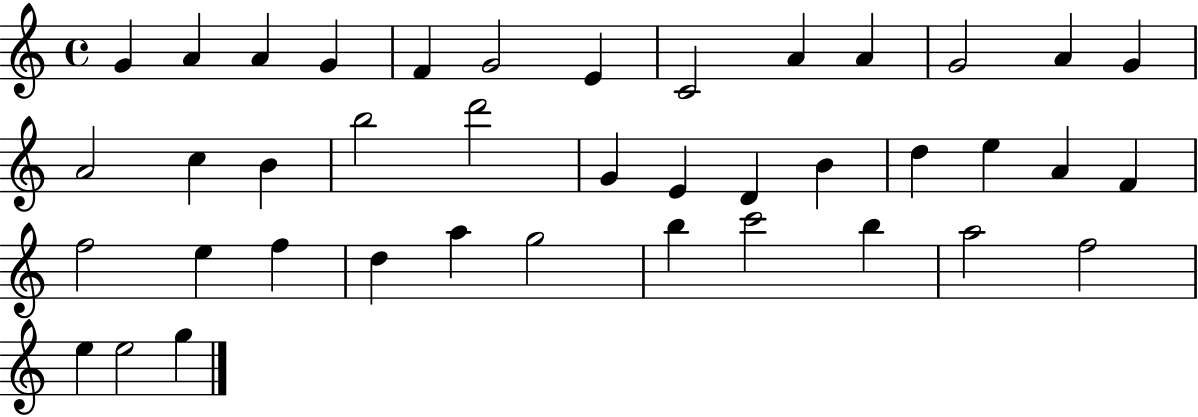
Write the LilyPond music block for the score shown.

{
  \clef treble
  \time 4/4
  \defaultTimeSignature
  \key c \major
  g'4 a'4 a'4 g'4 | f'4 g'2 e'4 | c'2 a'4 a'4 | g'2 a'4 g'4 | \break a'2 c''4 b'4 | b''2 d'''2 | g'4 e'4 d'4 b'4 | d''4 e''4 a'4 f'4 | \break f''2 e''4 f''4 | d''4 a''4 g''2 | b''4 c'''2 b''4 | a''2 f''2 | \break e''4 e''2 g''4 | \bar "|."
}